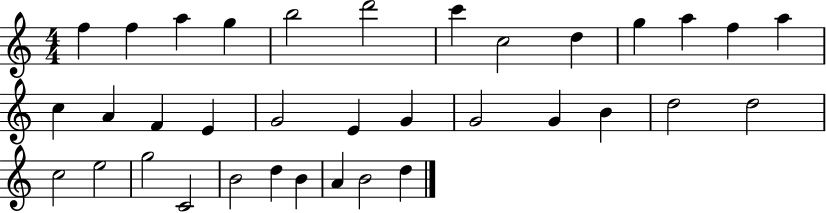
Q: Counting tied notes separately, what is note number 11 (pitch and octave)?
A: A5